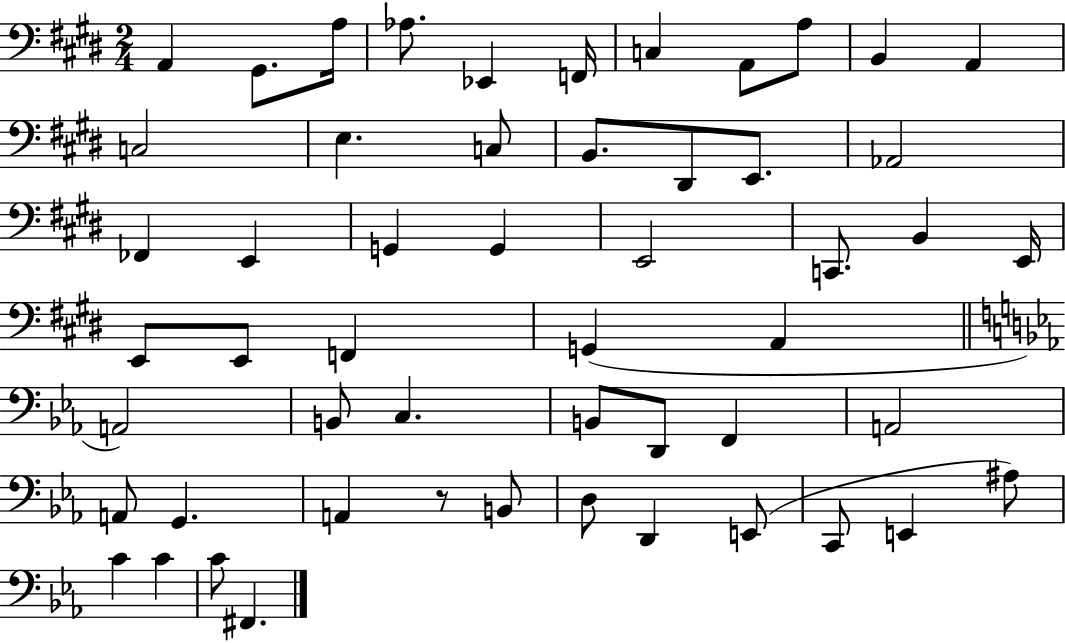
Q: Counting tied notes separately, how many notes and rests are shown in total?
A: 53